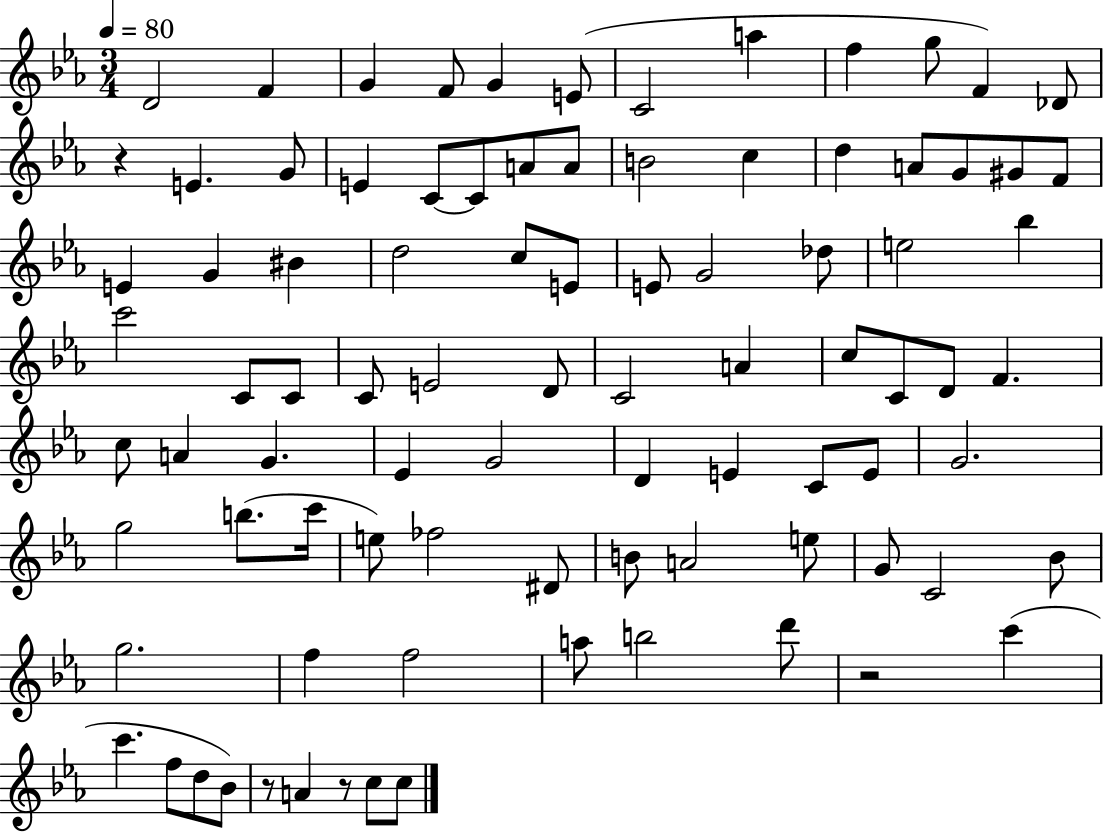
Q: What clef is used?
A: treble